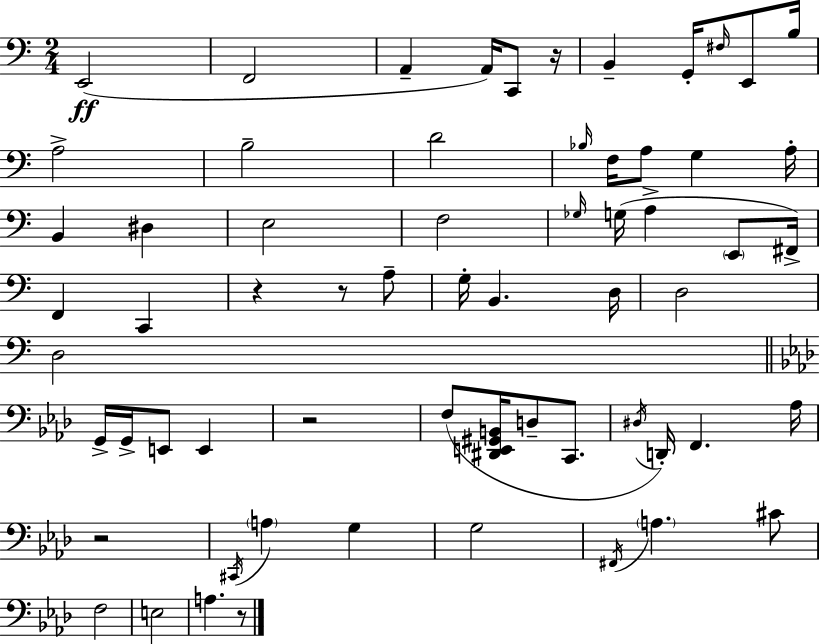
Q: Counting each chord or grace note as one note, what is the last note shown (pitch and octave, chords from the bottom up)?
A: A3